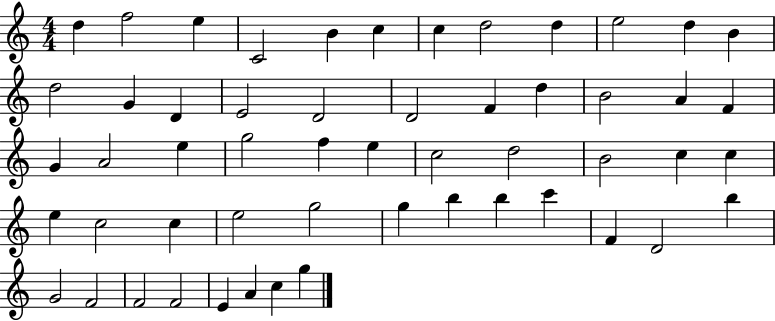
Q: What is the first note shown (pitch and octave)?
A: D5